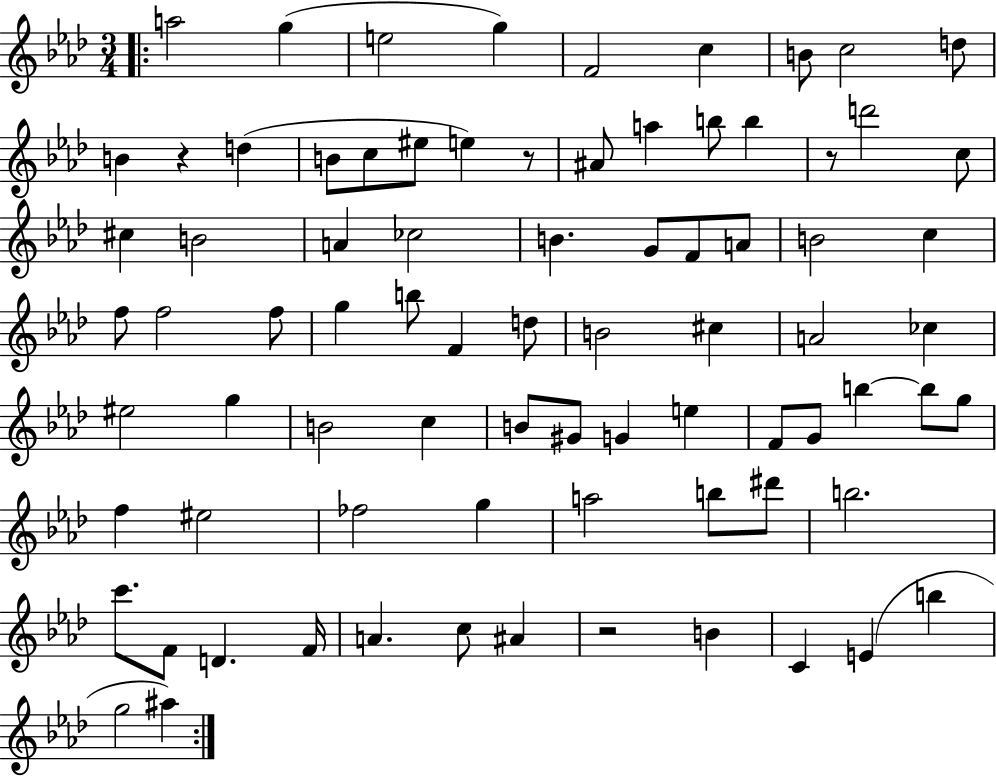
A5/h G5/q E5/h G5/q F4/h C5/q B4/e C5/h D5/e B4/q R/q D5/q B4/e C5/e E#5/e E5/q R/e A#4/e A5/q B5/e B5/q R/e D6/h C5/e C#5/q B4/h A4/q Cb5/h B4/q. G4/e F4/e A4/e B4/h C5/q F5/e F5/h F5/e G5/q B5/e F4/q D5/e B4/h C#5/q A4/h Cb5/q E#5/h G5/q B4/h C5/q B4/e G#4/e G4/q E5/q F4/e G4/e B5/q B5/e G5/e F5/q E#5/h Fb5/h G5/q A5/h B5/e D#6/e B5/h. C6/e. F4/e D4/q. F4/s A4/q. C5/e A#4/q R/h B4/q C4/q E4/q B5/q G5/h A#5/q